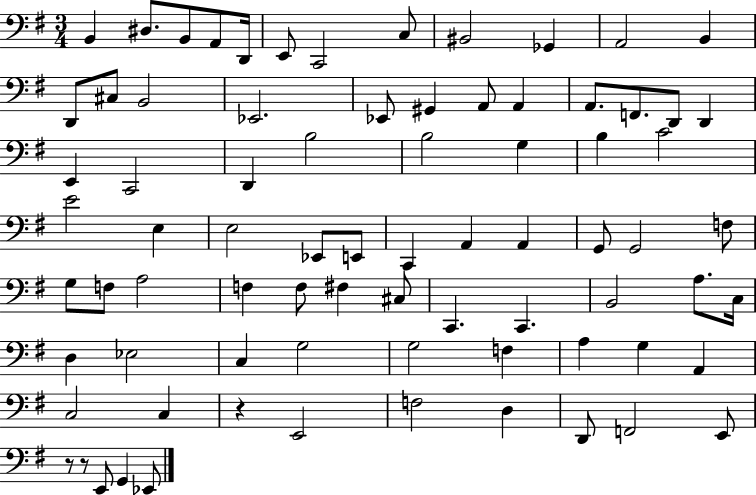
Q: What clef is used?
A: bass